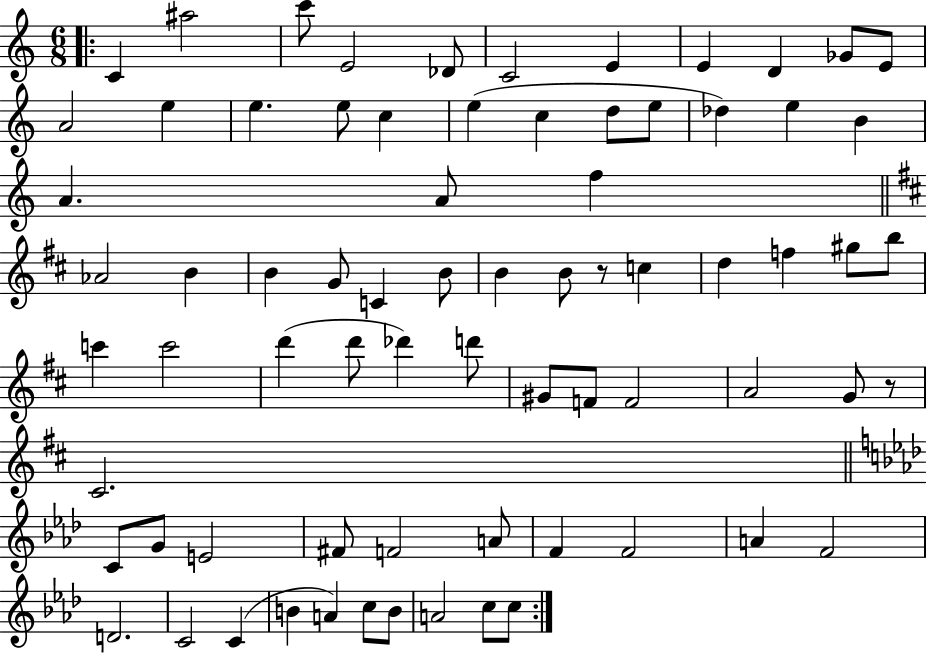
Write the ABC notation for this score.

X:1
T:
M:6/8
L:1/8
K:C
|: C2 ^a4 | c' E4 _D | C4 E2 | E2 D2 _G E |
A4 e2 | e3 e c2 | (e2 c2 d e | _d2) e2 B2 |
A3 A f2 ||
K:Bm
_A4 B2 | B2 G =C2 B | B2 B z =c2 | d2 =f2 ^g b |
=c'2 =c'4 | (d'2 d' _d'2) =d' | ^G =F =F4 | A4 G z |
C6 ||
K:Fm
C G =E4 | ^F =F4 =A | F2 F4 | =A2 F4 |
=D6 | C4 (C2 | =B2 =A2) c =B | =A4 c c :|